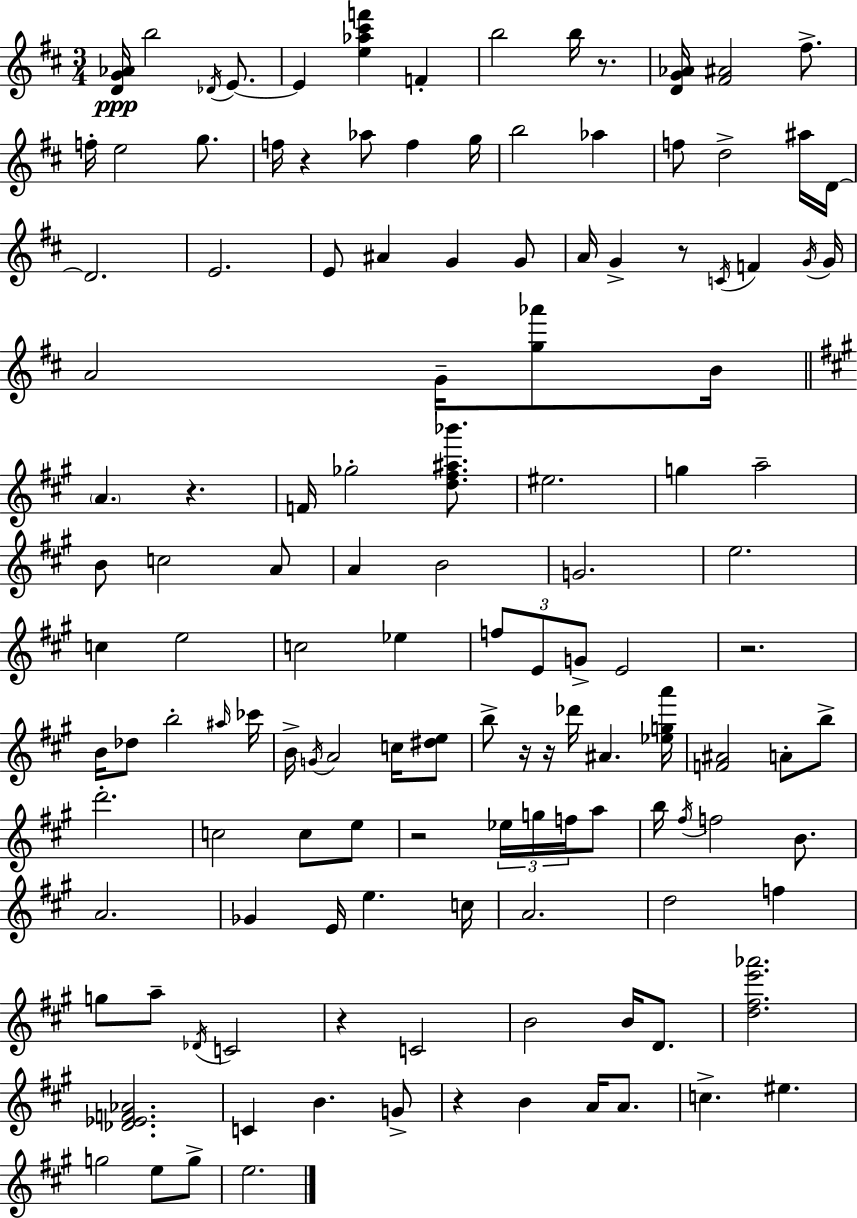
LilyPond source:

{
  \clef treble
  \numericTimeSignature
  \time 3/4
  \key d \major
  <d' g' aes'>16\ppp b''2 \acciaccatura { des'16 } e'8.~ | e'4 <e'' aes'' cis''' f'''>4 f'4-. | b''2 b''16 r8. | <d' g' aes'>16 <fis' ais'>2 fis''8.-> | \break f''16-. e''2 g''8. | f''16 r4 aes''8 f''4 g''16 | b''2 aes''4 | f''8 d''2-> ais''16 d'16~ | \break d'2. | e'2. | e'8 ais'4 g'4 g'8 | a'16 g'4-> r8 \acciaccatura { c'16 } f'4 \acciaccatura { g'16 } g'16 | \break a'2 g'16-- <g'' aes'''>8 b'16 | \bar "||" \break \key a \major \parenthesize a'4. r4. | f'16 ges''2-. <d'' fis'' ais'' bes'''>8. | eis''2. | g''4 a''2-- | \break b'8 c''2 a'8 | a'4 b'2 | g'2. | e''2. | \break c''4 e''2 | c''2 ees''4 | \tuplet 3/2 { f''8 e'8 g'8-> } e'2 | r2. | \break b'16 des''8 b''2-. \grace { ais''16 } ces'''16 | b'16-> \acciaccatura { g'16 } a'2 c''16 <dis'' e''>8 | b''8-> r16 r16 des'''16 ais'4. <ees'' g'' a'''>16 | <f' ais'>2 a'8-. b''8-> | \break d'''2.-. | c''2 c''8 e''8 | r2 \tuplet 3/2 { ees''16 g''16 f''16 } a''8 | b''16 \acciaccatura { fis''16 } f''2 b'8. | \break a'2. | ges'4 e'16 e''4. c''16 | a'2. | d''2 f''4 | \break g''8 a''8-- \acciaccatura { des'16 } c'2 | r4 c'2 | b'2 b'16 d'8. | <d'' fis'' e''' aes'''>2. | \break <des' ees' f' aes'>2. | c'4 b'4. g'8-> | r4 b'4 a'16 a'8. | c''4.-> eis''4. | \break g''2 e''8 g''8-> | e''2. | \bar "|."
}